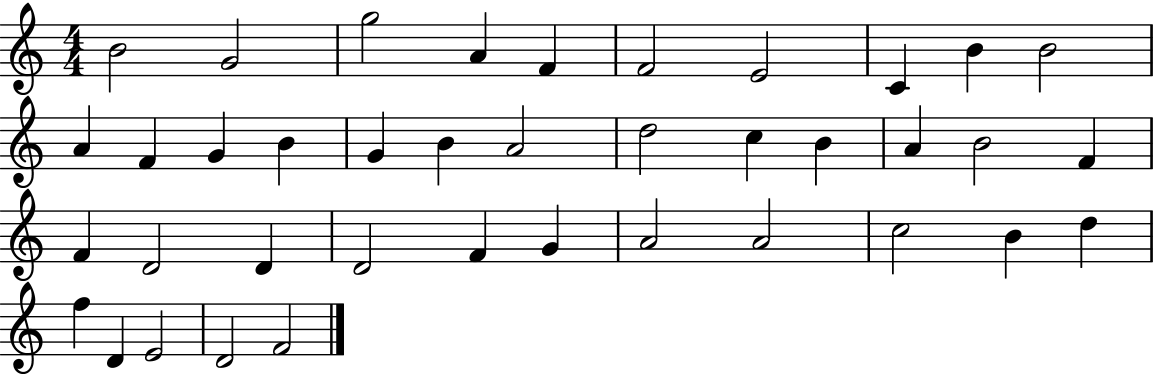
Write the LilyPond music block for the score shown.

{
  \clef treble
  \numericTimeSignature
  \time 4/4
  \key c \major
  b'2 g'2 | g''2 a'4 f'4 | f'2 e'2 | c'4 b'4 b'2 | \break a'4 f'4 g'4 b'4 | g'4 b'4 a'2 | d''2 c''4 b'4 | a'4 b'2 f'4 | \break f'4 d'2 d'4 | d'2 f'4 g'4 | a'2 a'2 | c''2 b'4 d''4 | \break f''4 d'4 e'2 | d'2 f'2 | \bar "|."
}